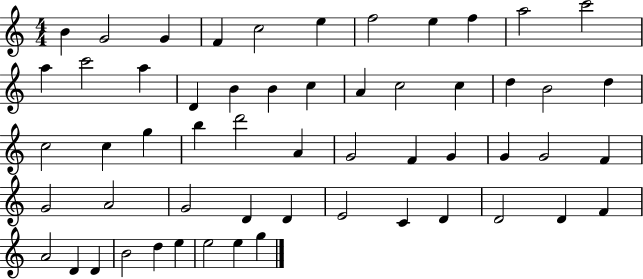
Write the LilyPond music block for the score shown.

{
  \clef treble
  \numericTimeSignature
  \time 4/4
  \key c \major
  b'4 g'2 g'4 | f'4 c''2 e''4 | f''2 e''4 f''4 | a''2 c'''2 | \break a''4 c'''2 a''4 | d'4 b'4 b'4 c''4 | a'4 c''2 c''4 | d''4 b'2 d''4 | \break c''2 c''4 g''4 | b''4 d'''2 a'4 | g'2 f'4 g'4 | g'4 g'2 f'4 | \break g'2 a'2 | g'2 d'4 d'4 | e'2 c'4 d'4 | d'2 d'4 f'4 | \break a'2 d'4 d'4 | b'2 d''4 e''4 | e''2 e''4 g''4 | \bar "|."
}